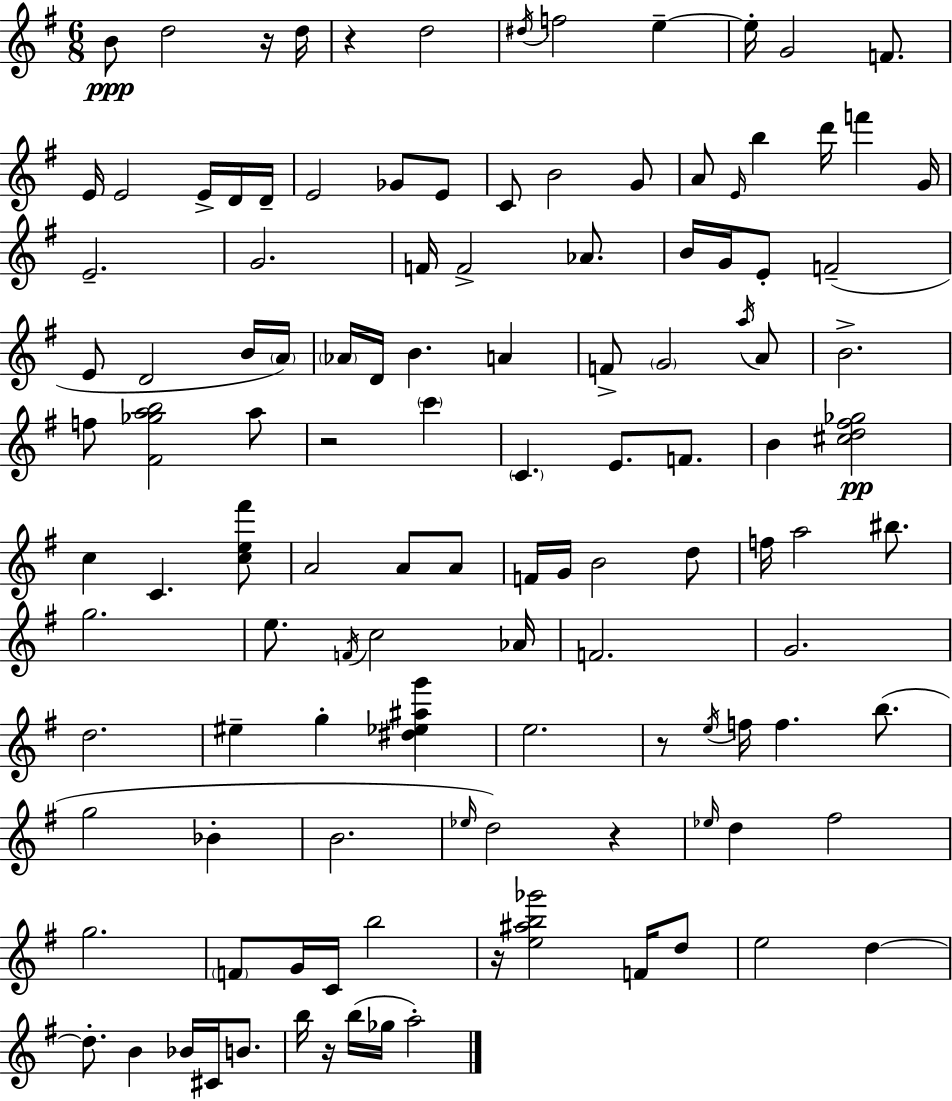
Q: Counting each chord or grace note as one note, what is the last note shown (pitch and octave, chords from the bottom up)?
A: A5